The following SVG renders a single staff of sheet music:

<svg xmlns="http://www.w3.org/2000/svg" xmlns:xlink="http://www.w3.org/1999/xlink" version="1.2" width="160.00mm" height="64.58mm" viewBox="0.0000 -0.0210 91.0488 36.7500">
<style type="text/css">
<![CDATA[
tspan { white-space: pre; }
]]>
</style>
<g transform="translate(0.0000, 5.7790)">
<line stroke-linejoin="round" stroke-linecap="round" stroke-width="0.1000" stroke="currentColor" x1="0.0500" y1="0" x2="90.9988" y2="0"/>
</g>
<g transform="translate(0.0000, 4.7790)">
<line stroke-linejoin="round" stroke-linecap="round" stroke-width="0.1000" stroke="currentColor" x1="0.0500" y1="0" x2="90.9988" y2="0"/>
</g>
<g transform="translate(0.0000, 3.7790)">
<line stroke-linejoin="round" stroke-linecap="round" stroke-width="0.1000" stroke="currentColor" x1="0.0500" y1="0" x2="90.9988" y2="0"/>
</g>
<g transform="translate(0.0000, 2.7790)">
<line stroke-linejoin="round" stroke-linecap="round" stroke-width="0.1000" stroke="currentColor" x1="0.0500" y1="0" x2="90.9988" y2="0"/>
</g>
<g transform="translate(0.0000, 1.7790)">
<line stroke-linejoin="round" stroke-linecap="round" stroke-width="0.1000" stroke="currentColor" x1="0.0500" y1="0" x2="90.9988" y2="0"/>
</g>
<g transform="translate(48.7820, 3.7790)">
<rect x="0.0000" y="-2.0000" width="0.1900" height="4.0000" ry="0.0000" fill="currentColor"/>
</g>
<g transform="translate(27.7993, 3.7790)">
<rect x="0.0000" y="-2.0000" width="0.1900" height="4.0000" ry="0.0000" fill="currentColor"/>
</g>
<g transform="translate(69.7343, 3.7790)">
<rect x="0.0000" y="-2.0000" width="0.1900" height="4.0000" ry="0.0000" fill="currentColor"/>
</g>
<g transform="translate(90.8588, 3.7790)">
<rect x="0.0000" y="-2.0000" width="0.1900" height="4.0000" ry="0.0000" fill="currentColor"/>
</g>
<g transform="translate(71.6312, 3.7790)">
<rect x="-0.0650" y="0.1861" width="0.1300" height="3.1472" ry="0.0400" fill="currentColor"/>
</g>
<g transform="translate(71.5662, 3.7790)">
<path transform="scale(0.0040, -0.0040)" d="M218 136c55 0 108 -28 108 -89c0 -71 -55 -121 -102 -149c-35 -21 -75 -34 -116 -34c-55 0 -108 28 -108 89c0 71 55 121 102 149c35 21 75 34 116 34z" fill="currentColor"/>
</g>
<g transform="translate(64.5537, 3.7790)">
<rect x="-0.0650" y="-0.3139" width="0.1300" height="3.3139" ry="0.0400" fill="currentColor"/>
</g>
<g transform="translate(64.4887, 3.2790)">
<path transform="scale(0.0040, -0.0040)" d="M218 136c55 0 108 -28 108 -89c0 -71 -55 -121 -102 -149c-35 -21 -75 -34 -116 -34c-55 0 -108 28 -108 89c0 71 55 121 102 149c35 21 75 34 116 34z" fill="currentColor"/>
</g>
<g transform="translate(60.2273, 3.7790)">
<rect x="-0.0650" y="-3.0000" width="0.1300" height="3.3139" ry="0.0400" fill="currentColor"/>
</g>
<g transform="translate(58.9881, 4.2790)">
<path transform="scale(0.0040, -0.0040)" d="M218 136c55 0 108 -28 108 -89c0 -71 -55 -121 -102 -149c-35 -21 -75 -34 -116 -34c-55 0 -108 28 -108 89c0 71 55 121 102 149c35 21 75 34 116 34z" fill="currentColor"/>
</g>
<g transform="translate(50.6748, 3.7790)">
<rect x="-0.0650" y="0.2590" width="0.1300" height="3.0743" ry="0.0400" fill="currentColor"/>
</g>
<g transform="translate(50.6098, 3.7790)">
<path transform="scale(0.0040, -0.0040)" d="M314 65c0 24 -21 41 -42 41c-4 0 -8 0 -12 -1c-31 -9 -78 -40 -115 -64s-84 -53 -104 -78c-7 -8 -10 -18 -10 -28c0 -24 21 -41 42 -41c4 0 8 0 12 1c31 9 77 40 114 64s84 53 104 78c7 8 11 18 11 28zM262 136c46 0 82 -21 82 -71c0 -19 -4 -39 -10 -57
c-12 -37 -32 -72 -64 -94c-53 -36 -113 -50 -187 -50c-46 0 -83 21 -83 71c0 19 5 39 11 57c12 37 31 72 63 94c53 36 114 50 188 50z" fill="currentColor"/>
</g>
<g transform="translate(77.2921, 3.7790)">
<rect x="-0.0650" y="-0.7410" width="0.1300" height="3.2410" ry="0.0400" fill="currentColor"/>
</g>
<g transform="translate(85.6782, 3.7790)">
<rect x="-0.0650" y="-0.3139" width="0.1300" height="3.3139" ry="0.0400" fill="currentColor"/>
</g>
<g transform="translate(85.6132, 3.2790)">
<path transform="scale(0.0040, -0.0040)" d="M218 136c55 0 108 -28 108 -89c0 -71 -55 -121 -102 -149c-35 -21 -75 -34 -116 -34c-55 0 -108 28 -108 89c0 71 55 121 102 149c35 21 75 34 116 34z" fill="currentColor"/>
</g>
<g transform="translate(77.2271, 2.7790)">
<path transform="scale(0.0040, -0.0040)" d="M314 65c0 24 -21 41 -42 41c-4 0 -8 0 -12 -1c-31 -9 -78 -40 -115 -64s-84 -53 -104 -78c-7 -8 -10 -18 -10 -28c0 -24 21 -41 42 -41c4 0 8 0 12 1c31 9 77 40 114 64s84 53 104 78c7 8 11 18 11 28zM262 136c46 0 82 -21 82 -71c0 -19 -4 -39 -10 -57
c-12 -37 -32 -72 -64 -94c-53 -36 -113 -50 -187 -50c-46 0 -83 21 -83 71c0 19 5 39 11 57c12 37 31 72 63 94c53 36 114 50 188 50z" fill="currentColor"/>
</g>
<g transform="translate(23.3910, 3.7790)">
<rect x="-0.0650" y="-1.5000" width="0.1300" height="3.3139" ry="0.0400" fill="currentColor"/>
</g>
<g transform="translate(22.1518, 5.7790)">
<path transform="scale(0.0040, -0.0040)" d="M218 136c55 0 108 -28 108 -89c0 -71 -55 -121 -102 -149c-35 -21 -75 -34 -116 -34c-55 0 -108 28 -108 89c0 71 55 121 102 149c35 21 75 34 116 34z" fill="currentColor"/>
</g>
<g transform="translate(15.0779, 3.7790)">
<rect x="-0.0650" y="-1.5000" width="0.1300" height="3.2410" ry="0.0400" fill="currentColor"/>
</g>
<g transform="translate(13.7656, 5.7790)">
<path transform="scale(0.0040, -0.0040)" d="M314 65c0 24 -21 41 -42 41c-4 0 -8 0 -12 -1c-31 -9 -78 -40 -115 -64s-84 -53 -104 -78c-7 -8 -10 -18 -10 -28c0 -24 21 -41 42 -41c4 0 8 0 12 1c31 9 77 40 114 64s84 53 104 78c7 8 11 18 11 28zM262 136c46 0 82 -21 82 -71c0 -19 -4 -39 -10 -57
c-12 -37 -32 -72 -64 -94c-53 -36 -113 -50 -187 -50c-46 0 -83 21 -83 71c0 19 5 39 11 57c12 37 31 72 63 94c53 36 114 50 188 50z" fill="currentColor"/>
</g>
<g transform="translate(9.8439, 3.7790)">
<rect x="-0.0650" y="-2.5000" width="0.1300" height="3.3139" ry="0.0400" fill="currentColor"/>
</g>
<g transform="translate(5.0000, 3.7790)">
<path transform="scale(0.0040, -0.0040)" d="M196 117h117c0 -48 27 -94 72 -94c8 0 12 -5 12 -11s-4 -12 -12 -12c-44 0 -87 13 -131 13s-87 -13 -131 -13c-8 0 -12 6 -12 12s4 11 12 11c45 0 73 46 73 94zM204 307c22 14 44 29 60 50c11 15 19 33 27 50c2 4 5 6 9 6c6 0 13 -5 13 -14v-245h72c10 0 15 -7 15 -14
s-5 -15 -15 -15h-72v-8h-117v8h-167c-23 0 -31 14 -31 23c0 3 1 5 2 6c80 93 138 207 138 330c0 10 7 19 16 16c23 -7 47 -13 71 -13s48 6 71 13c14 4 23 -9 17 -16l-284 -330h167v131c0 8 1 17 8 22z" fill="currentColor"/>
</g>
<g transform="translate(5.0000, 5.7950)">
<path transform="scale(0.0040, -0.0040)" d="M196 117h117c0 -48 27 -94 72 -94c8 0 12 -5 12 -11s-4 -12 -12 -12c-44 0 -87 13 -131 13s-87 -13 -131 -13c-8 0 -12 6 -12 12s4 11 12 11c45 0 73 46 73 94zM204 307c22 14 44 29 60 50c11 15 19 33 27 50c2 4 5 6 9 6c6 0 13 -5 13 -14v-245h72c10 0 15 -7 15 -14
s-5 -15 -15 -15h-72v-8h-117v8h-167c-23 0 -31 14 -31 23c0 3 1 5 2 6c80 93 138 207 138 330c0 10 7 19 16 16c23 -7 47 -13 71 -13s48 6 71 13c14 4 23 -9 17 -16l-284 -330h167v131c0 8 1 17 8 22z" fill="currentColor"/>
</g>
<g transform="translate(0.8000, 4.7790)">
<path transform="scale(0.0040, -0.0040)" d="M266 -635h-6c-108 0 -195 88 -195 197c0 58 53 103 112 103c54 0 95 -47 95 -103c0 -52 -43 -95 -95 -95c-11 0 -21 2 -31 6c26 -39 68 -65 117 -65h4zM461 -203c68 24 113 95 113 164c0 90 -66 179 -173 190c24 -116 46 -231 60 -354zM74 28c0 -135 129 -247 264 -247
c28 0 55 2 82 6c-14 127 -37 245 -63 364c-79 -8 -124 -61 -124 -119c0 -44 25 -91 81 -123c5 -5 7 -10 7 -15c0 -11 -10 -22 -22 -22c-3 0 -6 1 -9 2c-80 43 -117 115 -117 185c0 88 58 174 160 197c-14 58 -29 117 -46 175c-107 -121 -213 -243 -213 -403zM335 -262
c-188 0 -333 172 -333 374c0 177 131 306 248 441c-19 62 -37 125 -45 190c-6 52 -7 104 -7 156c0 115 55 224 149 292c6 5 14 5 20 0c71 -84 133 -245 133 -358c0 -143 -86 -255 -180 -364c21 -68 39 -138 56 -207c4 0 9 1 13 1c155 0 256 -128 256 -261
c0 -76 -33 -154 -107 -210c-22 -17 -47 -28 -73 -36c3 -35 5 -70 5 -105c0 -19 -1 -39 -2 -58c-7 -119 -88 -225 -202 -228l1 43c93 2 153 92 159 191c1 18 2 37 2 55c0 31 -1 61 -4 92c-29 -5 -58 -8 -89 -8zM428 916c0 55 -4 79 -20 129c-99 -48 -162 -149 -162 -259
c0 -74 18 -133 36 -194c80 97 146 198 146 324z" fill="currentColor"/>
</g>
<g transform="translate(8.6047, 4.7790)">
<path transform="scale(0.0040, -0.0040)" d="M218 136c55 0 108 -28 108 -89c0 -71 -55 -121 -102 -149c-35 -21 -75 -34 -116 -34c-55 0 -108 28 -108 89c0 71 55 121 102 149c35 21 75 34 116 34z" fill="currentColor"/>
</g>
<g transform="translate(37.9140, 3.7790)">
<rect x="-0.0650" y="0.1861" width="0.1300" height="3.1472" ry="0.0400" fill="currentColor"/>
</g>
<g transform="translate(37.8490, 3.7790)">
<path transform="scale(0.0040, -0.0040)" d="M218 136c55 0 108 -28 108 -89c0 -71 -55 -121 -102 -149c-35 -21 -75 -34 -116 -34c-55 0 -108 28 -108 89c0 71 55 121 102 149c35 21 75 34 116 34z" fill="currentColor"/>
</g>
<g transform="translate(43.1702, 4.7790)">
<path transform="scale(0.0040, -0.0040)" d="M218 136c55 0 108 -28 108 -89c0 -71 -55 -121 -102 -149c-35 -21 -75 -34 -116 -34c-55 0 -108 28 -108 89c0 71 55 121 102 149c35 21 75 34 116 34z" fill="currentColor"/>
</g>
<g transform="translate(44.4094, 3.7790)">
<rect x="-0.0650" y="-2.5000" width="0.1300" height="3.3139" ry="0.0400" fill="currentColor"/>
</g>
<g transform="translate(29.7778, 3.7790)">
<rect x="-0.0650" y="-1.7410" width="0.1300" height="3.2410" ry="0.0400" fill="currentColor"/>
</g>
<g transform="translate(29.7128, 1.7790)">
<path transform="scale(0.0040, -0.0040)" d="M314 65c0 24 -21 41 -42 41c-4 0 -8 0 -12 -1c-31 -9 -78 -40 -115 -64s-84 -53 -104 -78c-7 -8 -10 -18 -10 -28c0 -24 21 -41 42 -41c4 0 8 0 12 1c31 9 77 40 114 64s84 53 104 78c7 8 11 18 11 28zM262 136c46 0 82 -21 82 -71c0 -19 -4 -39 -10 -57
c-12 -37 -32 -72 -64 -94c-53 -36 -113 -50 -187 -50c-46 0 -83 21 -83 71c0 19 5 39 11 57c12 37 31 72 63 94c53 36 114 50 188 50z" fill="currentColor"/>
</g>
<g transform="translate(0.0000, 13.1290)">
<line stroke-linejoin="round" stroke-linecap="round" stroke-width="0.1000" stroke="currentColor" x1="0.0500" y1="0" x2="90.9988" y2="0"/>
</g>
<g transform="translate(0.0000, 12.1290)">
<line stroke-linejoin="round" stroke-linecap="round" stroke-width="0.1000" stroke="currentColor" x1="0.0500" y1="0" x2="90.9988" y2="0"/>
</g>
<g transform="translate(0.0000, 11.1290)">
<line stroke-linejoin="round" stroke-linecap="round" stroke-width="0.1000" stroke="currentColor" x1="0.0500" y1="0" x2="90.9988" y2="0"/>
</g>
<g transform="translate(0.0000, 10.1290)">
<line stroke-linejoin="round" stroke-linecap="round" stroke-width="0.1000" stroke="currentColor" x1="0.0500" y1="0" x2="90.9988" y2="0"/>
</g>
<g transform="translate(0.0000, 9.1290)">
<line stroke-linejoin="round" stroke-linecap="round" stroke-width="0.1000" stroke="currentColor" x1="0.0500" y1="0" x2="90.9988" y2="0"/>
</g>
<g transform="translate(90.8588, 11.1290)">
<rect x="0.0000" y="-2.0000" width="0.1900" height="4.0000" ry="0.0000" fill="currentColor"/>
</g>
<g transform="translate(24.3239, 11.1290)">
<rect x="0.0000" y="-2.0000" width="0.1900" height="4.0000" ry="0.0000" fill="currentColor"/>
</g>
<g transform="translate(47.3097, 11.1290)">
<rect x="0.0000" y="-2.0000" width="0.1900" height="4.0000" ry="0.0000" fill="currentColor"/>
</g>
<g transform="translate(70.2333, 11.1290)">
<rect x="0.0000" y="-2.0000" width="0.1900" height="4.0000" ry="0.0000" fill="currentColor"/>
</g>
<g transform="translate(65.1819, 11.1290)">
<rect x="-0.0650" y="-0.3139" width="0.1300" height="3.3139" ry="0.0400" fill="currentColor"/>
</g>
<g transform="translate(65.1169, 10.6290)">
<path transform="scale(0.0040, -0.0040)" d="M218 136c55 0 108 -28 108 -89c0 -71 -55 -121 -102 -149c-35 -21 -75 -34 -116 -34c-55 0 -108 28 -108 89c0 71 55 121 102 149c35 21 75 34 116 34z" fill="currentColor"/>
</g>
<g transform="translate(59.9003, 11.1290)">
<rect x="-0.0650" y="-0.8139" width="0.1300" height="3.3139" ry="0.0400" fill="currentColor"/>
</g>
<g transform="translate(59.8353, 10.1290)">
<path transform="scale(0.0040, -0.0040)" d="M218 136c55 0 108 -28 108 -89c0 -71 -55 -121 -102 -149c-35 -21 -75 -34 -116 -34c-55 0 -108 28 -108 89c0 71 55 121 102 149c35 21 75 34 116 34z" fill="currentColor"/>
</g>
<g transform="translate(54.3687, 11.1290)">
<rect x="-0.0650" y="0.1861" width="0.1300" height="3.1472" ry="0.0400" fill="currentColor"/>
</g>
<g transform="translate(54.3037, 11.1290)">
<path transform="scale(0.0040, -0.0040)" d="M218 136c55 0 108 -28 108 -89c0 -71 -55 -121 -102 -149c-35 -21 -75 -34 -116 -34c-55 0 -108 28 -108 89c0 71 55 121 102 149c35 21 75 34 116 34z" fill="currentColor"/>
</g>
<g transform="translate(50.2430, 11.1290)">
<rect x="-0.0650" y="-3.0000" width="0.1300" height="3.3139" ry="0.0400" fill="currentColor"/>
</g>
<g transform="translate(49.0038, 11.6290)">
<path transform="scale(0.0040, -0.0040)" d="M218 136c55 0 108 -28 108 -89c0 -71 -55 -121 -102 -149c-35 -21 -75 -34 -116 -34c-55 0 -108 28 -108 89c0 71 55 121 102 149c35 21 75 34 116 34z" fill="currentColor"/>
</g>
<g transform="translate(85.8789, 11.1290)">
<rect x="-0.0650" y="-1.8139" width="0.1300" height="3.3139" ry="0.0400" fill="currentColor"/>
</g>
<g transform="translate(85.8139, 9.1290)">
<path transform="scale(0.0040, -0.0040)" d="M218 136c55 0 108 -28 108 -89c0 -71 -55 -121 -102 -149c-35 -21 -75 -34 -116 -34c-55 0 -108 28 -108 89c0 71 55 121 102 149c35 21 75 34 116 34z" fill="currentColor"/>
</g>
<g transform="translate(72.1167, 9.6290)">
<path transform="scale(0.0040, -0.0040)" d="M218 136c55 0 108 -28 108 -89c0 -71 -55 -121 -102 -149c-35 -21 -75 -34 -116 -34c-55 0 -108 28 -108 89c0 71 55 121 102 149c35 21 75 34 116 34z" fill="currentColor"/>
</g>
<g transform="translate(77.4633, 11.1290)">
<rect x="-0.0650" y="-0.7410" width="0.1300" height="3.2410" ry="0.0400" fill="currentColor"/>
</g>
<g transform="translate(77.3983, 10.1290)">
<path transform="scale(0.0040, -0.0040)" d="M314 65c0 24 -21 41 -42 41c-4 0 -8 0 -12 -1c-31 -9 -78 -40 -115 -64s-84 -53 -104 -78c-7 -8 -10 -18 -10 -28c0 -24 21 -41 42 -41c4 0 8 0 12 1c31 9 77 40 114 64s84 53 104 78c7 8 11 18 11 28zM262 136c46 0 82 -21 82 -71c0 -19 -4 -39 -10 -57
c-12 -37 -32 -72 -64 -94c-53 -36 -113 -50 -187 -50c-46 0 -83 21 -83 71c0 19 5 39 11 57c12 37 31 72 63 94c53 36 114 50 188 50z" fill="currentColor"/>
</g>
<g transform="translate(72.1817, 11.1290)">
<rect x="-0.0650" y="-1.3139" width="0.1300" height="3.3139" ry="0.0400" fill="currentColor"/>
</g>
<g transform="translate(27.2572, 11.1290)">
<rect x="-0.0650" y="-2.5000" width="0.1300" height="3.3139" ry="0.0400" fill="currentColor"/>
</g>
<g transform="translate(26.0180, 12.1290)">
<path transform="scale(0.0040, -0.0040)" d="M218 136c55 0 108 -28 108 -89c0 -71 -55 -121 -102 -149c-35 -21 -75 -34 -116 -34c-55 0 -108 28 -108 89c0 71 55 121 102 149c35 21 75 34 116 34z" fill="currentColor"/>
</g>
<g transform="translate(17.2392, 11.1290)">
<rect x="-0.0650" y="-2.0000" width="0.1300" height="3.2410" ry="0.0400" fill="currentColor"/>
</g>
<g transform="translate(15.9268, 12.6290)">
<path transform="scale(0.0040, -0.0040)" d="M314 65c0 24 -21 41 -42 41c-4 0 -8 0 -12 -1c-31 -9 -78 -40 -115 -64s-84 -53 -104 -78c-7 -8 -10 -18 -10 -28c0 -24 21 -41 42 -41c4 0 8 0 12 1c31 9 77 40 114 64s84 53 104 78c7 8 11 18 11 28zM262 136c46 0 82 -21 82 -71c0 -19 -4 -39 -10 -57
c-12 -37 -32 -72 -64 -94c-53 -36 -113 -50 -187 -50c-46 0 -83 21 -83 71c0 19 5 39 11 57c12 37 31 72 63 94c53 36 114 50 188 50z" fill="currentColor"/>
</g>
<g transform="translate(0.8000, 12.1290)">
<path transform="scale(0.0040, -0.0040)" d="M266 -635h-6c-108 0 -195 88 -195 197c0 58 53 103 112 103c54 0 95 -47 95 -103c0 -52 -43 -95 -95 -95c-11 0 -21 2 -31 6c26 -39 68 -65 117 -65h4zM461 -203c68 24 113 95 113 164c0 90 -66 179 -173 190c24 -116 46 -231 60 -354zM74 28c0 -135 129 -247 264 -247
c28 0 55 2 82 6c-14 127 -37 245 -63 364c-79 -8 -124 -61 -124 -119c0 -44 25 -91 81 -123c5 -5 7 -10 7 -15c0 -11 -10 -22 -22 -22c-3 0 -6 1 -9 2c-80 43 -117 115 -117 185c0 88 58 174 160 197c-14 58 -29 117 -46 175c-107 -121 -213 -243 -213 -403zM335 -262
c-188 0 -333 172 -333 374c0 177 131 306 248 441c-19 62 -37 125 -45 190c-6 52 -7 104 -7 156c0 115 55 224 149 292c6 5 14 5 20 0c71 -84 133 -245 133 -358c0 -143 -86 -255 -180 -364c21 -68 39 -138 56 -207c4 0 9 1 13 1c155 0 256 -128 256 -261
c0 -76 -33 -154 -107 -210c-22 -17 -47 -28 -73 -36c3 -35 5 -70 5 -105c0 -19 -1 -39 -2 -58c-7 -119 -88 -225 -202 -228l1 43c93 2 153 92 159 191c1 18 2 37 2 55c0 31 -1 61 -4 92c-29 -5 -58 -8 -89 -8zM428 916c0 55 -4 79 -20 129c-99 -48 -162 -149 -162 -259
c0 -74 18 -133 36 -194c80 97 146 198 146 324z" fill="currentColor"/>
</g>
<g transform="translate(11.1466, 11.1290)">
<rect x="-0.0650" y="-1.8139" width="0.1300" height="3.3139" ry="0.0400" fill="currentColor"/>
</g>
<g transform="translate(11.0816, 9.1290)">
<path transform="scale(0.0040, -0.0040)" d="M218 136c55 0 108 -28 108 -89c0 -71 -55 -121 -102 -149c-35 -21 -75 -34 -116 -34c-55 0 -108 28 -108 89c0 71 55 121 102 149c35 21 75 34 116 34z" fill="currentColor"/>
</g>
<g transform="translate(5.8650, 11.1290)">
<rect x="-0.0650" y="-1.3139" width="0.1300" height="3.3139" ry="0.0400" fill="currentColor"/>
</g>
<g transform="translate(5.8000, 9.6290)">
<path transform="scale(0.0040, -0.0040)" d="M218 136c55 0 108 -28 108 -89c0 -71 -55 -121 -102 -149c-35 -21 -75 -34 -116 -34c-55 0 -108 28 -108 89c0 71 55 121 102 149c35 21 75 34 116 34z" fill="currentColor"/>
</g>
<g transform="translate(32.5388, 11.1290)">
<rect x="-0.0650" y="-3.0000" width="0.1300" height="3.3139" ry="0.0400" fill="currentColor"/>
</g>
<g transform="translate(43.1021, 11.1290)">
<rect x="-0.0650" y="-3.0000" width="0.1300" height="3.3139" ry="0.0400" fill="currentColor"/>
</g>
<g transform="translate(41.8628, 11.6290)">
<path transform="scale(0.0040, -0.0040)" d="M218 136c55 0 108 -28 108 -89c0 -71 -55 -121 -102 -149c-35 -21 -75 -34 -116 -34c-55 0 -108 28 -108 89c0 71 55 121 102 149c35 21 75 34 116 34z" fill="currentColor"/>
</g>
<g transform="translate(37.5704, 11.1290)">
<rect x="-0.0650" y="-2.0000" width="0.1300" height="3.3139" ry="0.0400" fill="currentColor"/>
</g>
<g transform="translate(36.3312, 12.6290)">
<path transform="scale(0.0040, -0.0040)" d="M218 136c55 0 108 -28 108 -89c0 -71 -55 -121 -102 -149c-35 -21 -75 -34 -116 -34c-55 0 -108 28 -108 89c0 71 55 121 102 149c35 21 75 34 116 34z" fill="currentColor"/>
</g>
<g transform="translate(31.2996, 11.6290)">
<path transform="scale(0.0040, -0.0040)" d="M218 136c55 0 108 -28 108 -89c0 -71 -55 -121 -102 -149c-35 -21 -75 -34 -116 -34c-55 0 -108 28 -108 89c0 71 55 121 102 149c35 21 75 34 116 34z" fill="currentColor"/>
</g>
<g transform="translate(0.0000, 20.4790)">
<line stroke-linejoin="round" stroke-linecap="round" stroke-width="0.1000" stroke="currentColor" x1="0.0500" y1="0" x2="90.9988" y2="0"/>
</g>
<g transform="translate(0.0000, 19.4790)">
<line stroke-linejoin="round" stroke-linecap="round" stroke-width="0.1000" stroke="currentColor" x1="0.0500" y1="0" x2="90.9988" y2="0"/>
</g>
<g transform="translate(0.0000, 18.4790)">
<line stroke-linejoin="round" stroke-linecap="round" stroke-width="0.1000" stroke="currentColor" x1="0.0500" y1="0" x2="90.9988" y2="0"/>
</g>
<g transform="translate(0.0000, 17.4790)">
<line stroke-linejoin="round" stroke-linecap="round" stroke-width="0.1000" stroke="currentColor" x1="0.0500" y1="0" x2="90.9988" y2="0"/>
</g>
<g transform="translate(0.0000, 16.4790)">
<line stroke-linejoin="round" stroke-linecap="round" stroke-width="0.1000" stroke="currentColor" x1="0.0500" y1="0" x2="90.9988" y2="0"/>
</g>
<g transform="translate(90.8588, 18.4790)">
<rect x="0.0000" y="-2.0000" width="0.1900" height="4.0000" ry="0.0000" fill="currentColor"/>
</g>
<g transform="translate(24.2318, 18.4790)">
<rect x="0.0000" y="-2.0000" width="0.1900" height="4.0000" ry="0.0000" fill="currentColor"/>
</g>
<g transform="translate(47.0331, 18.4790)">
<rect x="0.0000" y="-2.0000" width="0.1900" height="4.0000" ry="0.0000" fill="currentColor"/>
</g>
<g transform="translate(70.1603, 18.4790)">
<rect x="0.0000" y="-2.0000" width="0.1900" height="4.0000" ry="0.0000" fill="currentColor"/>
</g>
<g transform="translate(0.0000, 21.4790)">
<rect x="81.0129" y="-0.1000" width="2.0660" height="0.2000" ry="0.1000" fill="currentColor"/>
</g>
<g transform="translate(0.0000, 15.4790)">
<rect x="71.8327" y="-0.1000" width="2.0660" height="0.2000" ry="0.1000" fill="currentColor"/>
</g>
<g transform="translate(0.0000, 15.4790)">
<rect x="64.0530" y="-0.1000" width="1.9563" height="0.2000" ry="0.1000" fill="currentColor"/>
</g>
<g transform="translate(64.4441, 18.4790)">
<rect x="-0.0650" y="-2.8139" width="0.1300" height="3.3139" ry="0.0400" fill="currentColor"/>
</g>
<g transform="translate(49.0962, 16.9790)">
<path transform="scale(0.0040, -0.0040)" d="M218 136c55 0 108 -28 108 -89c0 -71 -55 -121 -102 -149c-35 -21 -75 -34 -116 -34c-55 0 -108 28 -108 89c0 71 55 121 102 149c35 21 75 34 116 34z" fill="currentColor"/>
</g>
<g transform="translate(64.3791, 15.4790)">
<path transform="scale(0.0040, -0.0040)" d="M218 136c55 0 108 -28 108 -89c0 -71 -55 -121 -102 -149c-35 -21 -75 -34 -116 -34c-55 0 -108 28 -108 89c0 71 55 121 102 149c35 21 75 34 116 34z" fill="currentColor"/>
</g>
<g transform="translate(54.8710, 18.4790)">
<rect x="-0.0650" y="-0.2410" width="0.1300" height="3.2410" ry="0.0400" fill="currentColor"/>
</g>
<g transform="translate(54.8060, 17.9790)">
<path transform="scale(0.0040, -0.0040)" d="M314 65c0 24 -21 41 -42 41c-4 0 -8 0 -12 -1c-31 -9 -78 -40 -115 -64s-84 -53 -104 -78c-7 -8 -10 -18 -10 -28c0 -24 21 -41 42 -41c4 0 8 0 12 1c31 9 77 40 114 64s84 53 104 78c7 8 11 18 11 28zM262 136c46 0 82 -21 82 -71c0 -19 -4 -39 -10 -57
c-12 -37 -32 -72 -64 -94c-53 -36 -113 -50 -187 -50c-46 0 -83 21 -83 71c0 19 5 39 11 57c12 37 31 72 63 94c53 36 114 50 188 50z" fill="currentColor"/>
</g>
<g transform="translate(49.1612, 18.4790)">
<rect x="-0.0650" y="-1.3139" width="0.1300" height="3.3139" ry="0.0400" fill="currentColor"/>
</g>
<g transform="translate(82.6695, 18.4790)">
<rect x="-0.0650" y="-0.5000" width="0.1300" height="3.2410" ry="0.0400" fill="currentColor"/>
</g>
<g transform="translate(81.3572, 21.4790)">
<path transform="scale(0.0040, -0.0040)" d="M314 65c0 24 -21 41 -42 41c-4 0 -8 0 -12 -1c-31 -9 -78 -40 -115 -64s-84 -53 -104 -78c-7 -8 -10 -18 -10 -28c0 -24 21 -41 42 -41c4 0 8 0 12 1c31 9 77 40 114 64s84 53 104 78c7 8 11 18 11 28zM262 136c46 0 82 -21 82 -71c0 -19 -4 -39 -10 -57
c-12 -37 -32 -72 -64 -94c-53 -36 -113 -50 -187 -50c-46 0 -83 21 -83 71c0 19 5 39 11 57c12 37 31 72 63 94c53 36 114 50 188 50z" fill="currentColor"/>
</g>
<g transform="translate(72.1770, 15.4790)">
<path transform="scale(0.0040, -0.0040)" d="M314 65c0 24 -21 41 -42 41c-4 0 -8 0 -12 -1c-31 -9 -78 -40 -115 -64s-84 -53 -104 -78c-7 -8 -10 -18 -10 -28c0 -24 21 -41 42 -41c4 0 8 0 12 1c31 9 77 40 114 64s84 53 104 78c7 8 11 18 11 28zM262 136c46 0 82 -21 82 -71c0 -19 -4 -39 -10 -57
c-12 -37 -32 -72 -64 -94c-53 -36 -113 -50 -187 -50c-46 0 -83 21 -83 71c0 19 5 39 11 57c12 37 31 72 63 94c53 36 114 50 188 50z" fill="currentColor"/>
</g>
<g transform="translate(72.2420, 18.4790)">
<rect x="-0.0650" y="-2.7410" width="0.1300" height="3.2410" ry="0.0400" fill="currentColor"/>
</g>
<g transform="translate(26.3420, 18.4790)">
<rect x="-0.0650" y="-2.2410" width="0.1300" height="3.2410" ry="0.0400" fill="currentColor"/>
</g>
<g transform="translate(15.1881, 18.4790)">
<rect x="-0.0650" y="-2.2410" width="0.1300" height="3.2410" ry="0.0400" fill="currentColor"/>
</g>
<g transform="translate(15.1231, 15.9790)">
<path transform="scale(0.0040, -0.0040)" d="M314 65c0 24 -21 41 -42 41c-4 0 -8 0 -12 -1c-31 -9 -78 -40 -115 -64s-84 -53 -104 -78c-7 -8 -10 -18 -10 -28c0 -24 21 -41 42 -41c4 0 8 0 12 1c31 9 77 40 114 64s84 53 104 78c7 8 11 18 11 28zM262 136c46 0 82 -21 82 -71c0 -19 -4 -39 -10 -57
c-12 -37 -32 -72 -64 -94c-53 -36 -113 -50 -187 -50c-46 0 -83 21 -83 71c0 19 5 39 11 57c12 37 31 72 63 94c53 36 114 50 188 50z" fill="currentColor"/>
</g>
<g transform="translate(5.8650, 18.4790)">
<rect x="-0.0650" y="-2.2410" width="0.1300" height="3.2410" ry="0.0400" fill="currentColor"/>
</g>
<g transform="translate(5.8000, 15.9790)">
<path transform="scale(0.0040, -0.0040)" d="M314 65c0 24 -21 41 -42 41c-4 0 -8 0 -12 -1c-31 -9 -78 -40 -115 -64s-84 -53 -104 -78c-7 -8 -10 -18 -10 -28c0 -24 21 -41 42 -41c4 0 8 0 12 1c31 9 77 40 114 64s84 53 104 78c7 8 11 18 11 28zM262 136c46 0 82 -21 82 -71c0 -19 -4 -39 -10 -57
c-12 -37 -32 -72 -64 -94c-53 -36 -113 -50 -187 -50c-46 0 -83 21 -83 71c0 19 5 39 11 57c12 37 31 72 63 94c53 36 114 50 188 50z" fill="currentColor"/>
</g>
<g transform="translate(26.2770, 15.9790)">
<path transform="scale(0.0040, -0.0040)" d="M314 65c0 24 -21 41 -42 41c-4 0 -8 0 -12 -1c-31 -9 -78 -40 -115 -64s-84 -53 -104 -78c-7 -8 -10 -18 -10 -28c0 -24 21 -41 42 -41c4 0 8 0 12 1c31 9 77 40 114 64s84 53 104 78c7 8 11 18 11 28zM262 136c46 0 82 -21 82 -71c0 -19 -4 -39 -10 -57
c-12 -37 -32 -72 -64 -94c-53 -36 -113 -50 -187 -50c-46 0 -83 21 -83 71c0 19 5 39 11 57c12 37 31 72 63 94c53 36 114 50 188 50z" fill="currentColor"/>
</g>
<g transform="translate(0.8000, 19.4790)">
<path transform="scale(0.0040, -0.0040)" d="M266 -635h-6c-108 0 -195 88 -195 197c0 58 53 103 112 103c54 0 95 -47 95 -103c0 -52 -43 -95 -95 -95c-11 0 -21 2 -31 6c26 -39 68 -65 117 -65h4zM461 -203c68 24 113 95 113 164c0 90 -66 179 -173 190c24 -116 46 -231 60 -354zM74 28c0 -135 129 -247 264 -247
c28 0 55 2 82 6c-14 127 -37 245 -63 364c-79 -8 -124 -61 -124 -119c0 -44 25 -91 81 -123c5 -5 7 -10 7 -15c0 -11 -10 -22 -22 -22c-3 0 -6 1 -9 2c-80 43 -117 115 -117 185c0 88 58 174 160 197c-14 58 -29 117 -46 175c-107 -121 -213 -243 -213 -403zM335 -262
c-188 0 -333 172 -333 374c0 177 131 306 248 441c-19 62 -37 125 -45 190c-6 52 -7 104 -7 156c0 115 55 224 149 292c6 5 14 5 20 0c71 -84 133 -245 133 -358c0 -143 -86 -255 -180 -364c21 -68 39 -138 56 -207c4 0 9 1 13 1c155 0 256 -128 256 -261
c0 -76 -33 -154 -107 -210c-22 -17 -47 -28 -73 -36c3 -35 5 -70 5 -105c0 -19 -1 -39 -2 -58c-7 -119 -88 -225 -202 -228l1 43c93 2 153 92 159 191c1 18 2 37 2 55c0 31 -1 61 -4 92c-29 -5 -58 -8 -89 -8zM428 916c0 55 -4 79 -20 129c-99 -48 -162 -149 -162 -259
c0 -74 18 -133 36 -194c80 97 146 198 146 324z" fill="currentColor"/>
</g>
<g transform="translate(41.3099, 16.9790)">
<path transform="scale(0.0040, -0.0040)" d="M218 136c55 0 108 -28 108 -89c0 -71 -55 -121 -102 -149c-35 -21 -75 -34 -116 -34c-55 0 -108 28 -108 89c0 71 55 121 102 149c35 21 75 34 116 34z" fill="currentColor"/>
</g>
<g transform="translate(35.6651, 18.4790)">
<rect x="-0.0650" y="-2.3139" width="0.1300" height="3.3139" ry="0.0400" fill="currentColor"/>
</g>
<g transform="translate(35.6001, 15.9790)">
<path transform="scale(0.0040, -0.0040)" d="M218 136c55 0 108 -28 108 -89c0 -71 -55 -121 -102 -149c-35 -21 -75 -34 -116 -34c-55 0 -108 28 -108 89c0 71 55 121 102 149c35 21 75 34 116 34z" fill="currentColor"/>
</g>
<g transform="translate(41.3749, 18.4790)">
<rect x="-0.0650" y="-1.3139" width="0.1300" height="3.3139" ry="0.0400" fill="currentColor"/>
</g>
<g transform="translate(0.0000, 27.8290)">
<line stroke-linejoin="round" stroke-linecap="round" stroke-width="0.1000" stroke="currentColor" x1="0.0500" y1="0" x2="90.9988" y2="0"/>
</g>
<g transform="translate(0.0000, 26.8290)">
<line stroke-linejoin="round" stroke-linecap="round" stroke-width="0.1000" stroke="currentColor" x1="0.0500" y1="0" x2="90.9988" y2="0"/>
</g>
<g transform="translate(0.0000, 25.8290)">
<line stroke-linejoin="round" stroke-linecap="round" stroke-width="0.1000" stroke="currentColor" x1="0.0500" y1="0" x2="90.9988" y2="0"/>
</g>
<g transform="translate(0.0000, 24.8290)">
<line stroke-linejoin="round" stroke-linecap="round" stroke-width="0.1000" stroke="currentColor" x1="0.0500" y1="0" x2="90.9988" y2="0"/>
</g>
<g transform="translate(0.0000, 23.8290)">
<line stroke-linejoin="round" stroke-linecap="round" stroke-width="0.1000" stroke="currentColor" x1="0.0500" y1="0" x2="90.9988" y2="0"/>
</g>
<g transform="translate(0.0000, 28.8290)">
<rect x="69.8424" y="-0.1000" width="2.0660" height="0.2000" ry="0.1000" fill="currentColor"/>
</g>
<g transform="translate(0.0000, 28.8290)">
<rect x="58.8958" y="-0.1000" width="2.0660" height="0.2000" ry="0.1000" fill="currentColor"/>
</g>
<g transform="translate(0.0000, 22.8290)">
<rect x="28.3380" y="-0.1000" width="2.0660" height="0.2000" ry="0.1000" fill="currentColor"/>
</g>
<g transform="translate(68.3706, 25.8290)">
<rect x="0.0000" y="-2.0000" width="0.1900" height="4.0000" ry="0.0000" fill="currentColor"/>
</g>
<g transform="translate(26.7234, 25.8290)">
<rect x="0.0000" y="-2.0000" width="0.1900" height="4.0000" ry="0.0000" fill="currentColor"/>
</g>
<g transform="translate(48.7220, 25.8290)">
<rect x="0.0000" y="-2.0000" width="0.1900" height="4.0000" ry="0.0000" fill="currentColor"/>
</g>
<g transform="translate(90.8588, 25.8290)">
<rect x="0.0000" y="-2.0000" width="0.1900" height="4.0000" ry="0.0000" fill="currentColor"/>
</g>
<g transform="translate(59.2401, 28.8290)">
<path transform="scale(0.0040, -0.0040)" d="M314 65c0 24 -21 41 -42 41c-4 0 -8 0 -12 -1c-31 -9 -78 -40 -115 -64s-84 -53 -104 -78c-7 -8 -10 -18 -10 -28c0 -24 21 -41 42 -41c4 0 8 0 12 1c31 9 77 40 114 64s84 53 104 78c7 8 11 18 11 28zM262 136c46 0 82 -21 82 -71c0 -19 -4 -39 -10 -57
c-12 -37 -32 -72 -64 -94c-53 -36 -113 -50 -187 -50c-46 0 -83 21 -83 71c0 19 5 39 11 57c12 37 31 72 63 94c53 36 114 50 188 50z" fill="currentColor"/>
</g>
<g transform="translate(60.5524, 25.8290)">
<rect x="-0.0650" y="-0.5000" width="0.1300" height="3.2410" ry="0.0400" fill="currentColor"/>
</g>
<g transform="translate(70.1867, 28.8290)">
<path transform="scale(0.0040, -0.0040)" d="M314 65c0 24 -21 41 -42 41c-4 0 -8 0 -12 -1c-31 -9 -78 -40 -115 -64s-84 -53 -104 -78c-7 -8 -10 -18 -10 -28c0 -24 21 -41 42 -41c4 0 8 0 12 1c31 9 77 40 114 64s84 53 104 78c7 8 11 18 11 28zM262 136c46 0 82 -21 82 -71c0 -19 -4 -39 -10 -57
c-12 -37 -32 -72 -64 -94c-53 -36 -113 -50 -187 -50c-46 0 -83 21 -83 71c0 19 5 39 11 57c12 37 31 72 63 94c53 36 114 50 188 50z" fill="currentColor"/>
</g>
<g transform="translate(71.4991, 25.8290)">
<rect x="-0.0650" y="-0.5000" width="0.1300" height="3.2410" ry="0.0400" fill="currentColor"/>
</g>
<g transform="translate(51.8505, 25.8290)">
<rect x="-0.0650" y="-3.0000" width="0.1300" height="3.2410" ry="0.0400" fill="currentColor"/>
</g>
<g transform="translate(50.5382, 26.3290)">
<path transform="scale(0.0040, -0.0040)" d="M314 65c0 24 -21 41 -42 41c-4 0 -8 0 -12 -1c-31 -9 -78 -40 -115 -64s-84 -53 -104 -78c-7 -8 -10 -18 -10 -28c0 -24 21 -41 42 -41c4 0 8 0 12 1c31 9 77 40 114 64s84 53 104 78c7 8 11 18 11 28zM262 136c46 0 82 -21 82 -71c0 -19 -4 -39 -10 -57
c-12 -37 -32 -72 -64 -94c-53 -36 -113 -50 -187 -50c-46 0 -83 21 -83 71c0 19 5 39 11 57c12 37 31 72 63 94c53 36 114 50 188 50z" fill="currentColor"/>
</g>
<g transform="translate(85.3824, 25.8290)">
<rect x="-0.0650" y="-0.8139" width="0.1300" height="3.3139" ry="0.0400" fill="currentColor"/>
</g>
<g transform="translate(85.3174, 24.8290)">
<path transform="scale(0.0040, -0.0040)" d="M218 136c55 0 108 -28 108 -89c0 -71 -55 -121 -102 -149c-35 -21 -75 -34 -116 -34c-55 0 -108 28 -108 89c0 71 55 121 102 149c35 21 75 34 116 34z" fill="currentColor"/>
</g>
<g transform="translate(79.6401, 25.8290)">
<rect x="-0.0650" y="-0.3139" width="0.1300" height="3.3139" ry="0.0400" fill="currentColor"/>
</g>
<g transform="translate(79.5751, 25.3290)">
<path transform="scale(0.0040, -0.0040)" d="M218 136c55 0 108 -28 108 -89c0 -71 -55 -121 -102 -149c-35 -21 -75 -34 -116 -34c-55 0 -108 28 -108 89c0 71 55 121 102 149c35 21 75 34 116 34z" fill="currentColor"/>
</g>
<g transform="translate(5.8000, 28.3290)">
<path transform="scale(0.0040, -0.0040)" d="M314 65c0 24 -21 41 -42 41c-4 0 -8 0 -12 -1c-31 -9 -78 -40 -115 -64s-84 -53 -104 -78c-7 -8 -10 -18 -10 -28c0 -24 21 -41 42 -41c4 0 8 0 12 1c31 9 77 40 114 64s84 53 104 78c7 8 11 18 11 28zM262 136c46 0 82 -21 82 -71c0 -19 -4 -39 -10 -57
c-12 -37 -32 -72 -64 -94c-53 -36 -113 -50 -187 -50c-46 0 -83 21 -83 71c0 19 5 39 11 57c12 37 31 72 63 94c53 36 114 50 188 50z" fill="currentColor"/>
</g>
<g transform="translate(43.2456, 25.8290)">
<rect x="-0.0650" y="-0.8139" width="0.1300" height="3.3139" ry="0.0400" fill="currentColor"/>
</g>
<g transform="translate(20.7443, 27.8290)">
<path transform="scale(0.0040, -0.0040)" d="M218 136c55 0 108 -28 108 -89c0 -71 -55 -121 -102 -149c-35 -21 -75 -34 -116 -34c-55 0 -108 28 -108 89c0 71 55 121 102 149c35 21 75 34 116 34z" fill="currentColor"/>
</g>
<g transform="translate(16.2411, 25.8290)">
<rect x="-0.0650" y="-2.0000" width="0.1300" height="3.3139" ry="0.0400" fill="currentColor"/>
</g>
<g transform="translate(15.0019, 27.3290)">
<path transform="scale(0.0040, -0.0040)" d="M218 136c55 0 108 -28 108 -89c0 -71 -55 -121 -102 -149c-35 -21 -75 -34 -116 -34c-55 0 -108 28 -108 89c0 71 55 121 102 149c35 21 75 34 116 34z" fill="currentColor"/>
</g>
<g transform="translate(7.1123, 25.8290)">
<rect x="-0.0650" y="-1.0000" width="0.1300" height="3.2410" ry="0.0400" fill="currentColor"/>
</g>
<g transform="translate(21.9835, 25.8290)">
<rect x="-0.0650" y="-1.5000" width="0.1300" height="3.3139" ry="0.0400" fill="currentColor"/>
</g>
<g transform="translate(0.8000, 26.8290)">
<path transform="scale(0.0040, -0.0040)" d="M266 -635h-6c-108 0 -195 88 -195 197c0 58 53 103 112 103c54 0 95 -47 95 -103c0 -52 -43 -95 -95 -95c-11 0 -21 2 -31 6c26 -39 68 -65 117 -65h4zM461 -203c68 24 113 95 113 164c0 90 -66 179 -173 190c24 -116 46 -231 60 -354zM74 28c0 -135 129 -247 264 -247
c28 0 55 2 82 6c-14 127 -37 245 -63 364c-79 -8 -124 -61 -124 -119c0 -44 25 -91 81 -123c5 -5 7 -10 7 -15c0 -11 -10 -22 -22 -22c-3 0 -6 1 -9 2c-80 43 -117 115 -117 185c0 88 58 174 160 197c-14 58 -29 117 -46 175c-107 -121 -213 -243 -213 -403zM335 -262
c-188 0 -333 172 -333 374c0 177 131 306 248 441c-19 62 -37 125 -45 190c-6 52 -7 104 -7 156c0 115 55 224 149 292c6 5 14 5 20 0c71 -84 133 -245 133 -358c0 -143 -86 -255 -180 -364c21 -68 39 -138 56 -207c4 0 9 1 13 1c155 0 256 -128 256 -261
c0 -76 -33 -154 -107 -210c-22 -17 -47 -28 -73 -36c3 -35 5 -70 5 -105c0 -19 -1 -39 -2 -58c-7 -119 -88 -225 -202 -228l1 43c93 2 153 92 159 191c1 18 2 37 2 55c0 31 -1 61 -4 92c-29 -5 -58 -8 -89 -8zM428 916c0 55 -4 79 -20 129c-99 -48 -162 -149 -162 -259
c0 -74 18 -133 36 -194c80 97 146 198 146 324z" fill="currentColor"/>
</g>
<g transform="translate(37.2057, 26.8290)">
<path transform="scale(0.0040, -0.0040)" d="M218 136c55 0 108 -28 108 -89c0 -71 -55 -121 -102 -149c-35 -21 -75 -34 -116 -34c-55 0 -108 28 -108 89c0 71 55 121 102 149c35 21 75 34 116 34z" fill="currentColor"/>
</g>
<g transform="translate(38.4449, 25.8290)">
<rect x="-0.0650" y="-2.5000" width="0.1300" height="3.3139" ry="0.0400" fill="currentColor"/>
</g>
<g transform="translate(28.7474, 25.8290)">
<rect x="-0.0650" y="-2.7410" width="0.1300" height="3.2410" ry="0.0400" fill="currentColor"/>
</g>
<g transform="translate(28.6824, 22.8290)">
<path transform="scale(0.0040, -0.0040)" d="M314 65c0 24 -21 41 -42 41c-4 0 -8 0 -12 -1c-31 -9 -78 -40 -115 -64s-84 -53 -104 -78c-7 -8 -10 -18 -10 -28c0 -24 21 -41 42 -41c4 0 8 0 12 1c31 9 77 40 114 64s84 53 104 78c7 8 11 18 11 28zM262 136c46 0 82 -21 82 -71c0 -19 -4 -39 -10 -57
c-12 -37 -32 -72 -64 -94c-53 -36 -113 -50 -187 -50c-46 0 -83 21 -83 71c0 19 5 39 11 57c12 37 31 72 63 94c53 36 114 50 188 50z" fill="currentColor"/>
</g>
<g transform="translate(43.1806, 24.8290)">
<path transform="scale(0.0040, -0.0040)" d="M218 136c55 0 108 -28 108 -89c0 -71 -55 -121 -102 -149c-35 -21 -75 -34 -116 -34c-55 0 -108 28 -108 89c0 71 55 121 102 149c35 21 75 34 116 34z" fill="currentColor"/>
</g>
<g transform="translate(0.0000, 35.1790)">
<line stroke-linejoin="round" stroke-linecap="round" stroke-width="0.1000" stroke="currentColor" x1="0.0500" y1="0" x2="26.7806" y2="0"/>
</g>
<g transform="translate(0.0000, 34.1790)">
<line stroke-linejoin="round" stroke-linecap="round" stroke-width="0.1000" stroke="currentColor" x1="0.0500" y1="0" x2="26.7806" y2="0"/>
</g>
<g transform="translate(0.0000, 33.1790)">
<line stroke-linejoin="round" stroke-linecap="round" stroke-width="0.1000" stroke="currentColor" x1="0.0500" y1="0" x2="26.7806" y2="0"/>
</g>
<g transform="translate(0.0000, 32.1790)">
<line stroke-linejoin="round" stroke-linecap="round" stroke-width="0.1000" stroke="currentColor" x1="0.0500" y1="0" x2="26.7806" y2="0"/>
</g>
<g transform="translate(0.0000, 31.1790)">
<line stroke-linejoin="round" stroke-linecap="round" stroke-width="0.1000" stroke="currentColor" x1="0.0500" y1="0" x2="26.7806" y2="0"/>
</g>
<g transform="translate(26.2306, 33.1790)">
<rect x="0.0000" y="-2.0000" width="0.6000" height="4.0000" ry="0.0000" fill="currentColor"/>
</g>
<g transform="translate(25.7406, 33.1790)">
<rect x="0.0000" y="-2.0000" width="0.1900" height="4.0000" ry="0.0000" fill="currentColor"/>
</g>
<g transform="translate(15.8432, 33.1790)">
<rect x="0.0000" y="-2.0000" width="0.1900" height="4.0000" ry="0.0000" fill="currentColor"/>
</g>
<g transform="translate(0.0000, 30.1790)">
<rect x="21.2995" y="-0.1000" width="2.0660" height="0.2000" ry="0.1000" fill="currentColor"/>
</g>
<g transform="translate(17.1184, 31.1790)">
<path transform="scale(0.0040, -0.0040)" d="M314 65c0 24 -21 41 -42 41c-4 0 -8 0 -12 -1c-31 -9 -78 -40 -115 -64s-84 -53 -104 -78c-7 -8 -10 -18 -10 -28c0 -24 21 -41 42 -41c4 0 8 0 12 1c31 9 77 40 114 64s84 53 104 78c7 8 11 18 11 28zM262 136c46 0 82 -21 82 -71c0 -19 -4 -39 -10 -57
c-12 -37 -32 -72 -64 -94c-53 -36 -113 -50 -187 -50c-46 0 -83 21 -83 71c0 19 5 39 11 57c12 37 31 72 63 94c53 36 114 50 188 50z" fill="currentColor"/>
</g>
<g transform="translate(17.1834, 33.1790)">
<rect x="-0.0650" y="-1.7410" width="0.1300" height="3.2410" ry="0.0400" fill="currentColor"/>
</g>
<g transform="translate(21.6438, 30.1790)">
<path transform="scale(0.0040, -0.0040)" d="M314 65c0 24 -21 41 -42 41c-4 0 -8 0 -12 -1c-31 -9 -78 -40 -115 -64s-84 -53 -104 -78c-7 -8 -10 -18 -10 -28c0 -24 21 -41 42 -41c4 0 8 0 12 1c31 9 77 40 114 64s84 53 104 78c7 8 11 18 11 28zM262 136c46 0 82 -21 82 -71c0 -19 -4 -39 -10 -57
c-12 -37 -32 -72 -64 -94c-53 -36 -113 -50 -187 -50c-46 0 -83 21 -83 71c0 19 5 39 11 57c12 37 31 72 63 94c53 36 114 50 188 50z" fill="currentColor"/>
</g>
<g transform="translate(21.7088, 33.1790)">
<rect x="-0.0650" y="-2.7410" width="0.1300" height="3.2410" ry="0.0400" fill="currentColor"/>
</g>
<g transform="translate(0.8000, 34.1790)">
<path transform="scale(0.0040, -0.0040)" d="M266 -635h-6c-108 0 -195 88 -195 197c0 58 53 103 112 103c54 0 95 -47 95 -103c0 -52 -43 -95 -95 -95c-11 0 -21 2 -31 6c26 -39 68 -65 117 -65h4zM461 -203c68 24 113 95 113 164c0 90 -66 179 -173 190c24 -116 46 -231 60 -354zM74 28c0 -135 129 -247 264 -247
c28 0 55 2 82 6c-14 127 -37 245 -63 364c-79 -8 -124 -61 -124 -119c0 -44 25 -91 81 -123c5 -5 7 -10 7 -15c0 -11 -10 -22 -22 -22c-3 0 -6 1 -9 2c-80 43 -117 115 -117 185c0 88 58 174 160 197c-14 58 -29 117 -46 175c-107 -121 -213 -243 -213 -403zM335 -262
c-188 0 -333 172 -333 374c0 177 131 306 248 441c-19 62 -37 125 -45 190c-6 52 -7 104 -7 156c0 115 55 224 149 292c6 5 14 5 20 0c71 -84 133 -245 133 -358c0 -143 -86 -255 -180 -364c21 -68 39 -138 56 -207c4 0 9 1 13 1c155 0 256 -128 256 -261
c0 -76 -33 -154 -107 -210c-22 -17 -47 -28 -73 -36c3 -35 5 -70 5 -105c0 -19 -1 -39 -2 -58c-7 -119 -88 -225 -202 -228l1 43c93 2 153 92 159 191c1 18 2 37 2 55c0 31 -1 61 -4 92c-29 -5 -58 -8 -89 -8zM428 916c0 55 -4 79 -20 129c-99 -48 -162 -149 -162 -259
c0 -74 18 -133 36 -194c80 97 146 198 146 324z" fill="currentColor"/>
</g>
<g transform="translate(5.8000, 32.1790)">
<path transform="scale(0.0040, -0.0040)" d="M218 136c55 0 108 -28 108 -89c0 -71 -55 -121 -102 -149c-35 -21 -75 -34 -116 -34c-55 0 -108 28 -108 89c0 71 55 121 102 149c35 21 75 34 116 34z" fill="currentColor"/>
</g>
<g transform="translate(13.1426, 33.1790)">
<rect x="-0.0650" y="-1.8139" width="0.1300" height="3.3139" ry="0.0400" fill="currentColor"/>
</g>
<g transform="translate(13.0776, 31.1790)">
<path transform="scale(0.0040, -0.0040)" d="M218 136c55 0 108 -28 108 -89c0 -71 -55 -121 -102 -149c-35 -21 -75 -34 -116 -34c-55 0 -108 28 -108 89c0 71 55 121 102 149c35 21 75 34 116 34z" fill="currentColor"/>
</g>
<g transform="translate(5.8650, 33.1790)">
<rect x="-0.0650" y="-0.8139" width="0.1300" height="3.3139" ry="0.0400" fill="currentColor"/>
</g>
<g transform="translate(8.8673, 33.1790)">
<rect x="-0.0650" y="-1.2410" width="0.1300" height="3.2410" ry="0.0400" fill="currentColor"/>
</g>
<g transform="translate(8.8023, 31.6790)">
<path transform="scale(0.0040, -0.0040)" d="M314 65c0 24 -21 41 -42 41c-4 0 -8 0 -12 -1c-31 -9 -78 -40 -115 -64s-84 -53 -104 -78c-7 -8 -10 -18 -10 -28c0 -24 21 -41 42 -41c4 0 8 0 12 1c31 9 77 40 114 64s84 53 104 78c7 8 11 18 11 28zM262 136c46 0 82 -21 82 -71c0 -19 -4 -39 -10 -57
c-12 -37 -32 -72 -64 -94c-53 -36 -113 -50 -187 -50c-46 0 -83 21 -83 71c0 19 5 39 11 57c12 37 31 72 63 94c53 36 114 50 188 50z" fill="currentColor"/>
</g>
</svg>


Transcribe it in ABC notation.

X:1
T:
M:4/4
L:1/8
K:C
G2 E4 E2 | f4 B2 G2 | B4 A2 c2 | B2 d4 c2 |
e2 f2 F4 | G2 A2 F2 A2 | A2 B2 d2 c2 | e2 d4 f2 |
g4 g4 | g4 g2 e2 | e2 c4 a2 | a4 C4 |
D4 F2 E2 | a4 G2 d2 | A4 C4 | C4 c2 d2 |
d2 e4 f2 | f4 a4 |]